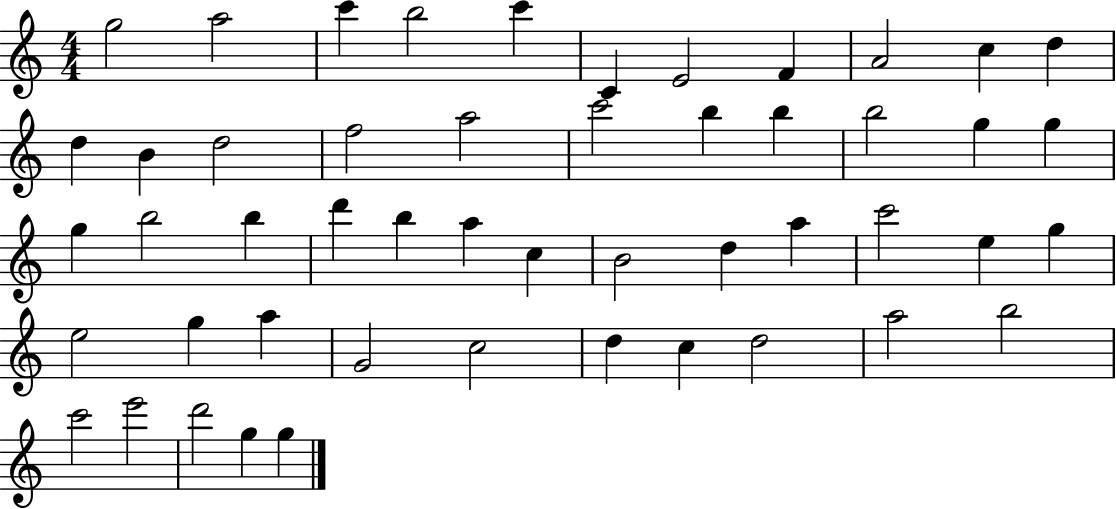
{
  \clef treble
  \numericTimeSignature
  \time 4/4
  \key c \major
  g''2 a''2 | c'''4 b''2 c'''4 | c'4 e'2 f'4 | a'2 c''4 d''4 | \break d''4 b'4 d''2 | f''2 a''2 | c'''2 b''4 b''4 | b''2 g''4 g''4 | \break g''4 b''2 b''4 | d'''4 b''4 a''4 c''4 | b'2 d''4 a''4 | c'''2 e''4 g''4 | \break e''2 g''4 a''4 | g'2 c''2 | d''4 c''4 d''2 | a''2 b''2 | \break c'''2 e'''2 | d'''2 g''4 g''4 | \bar "|."
}